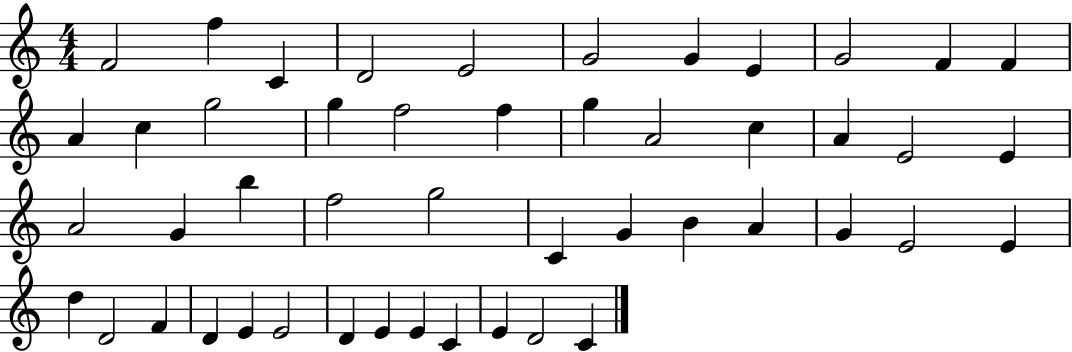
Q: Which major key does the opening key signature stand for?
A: C major